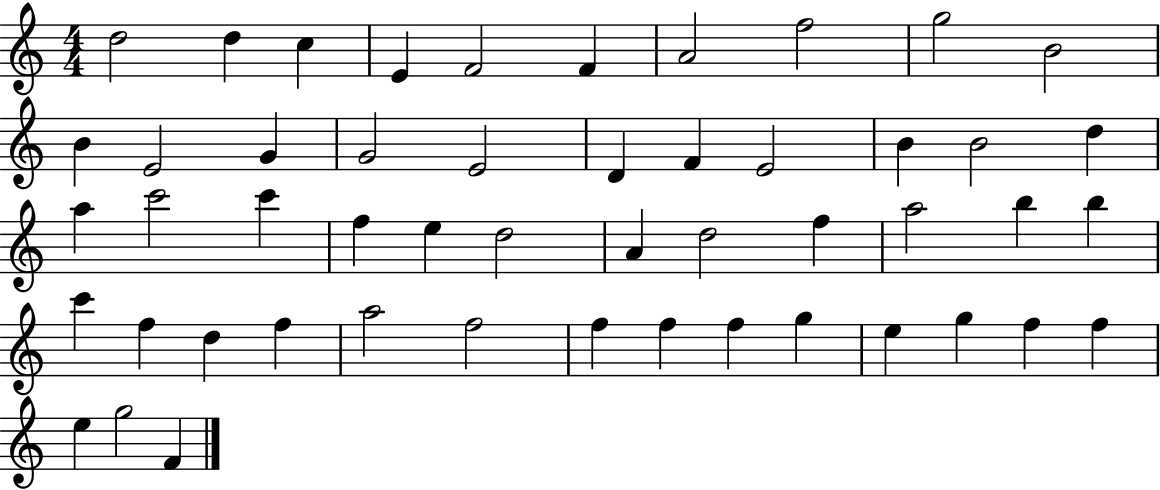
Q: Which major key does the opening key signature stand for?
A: C major